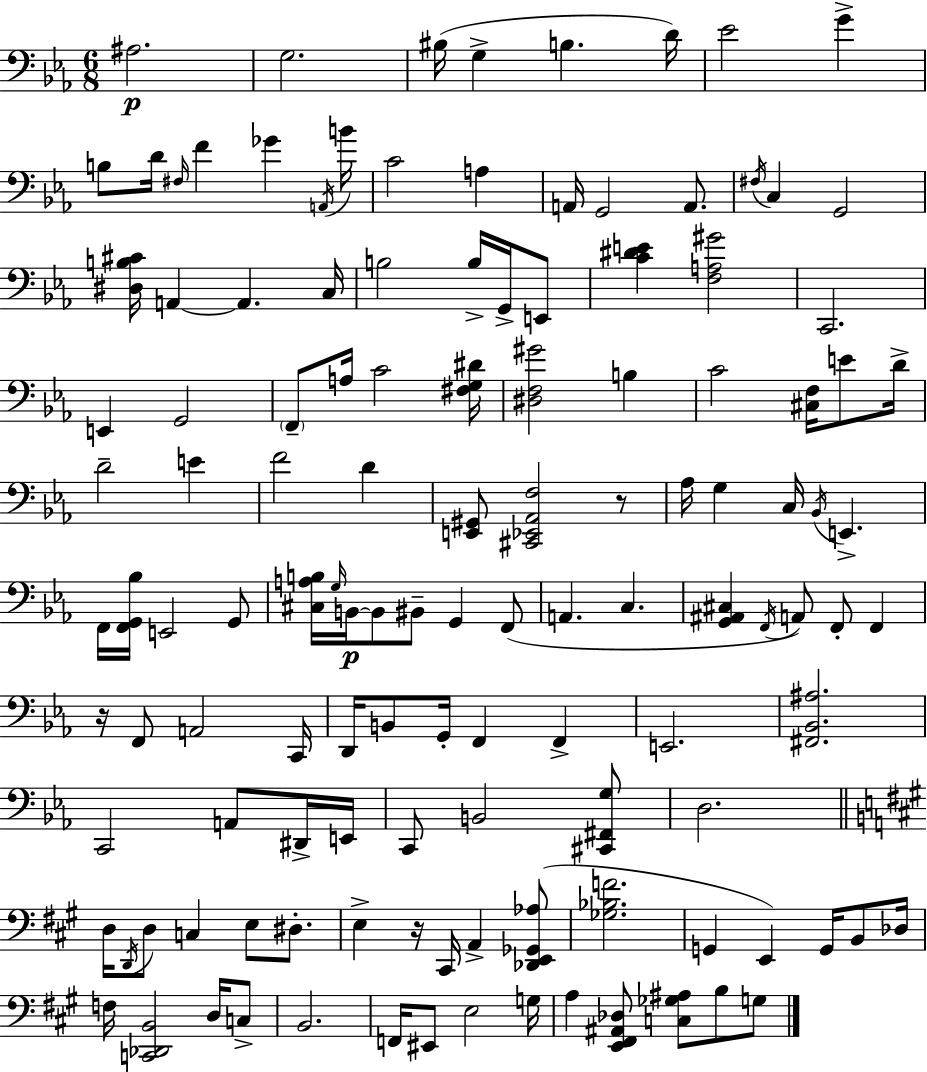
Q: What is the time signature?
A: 6/8